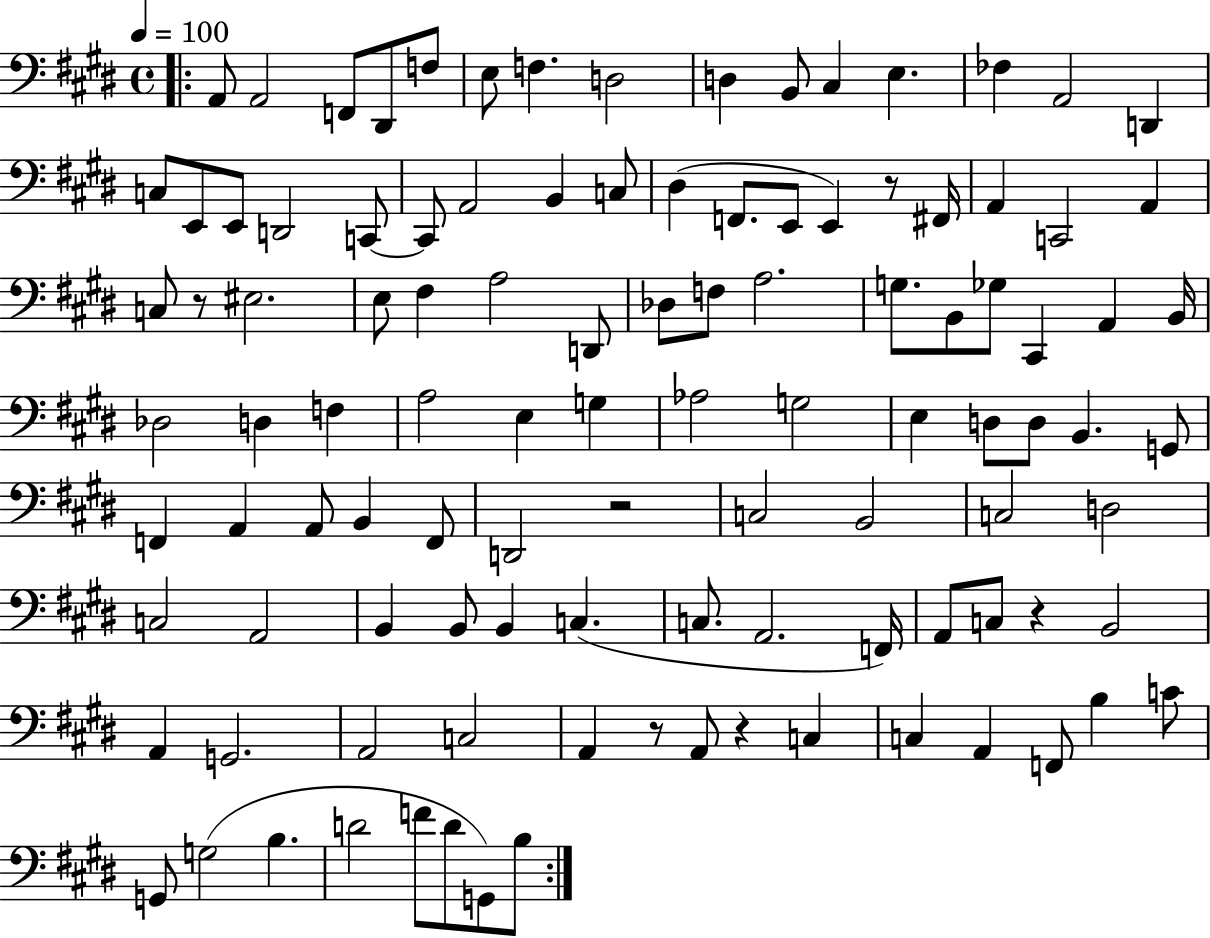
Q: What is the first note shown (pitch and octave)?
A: A2